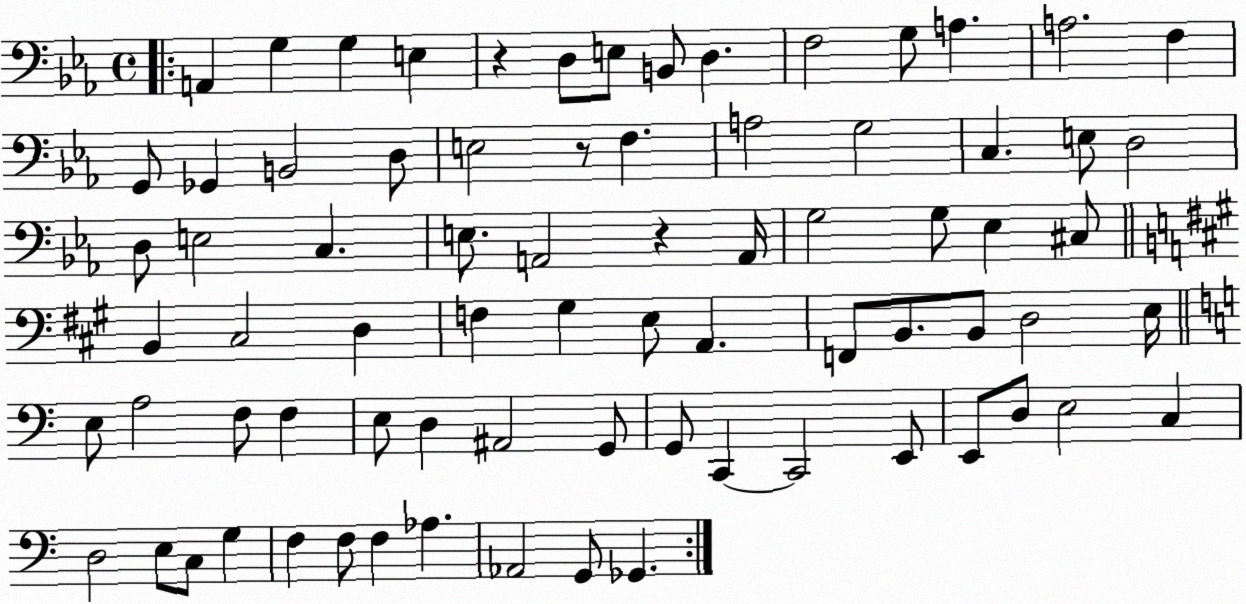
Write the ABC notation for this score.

X:1
T:
M:C
L:1/8
K:Eb clef=bass
|: =A,,2 G,2 G,2 =E,2 | z2 D, =E, =B,, D,3 | F,4 G, =A,3 | =A,6 F,2 |
G,, _G,,2 =B,,4 D, | =E,4 z F,3 | =A,4 G,4 | C,3 =E, D,4 |
D, =E,4 C,3 | =E,3/2 =A,,4 z2 =A,,/2 | G,4 G, E,2 ^C, ||
K:A clef=bass
B,,2 C,4 D,2 | =F,2 G,2 E, A,,3 | =F,, B,,3/2 B,, D,4 E,/2 ||
K:C clef=bass
E, A,4 F, F,2 | E, D,2 ^A,,4 G,, | G,, C,,2- C,,4 E,, | E,, D, E,4 C,2 |
D,4 E, C, G,2 | F,2 F, F,2 _A,3 | _A,,4 G,, _G,,3 :|